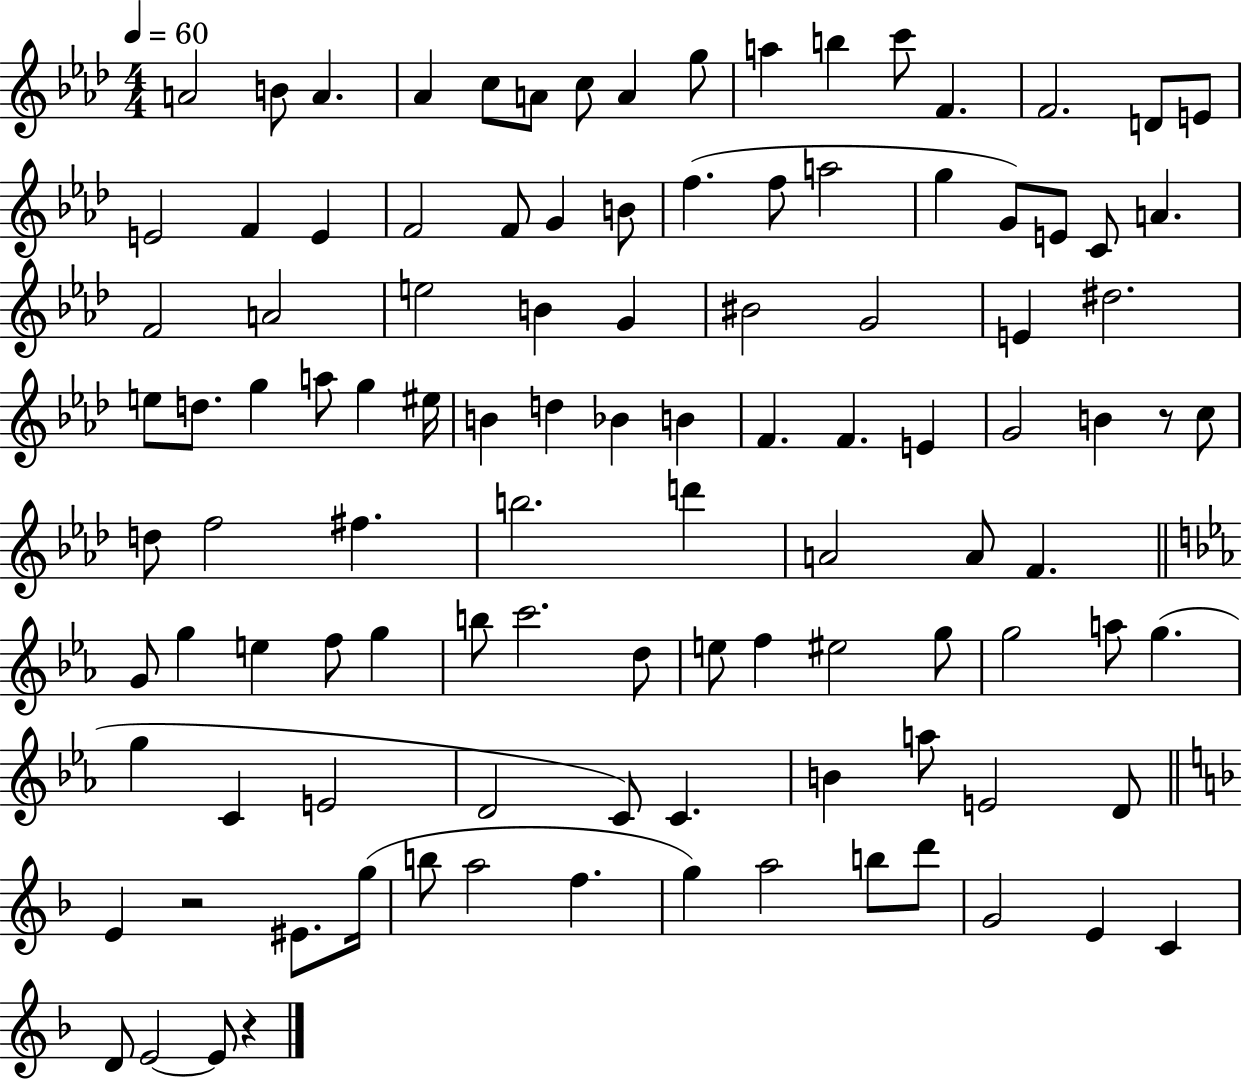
A4/h B4/e A4/q. Ab4/q C5/e A4/e C5/e A4/q G5/e A5/q B5/q C6/e F4/q. F4/h. D4/e E4/e E4/h F4/q E4/q F4/h F4/e G4/q B4/e F5/q. F5/e A5/h G5/q G4/e E4/e C4/e A4/q. F4/h A4/h E5/h B4/q G4/q B#4/h G4/h E4/q D#5/h. E5/e D5/e. G5/q A5/e G5/q E#5/s B4/q D5/q Bb4/q B4/q F4/q. F4/q. E4/q G4/h B4/q R/e C5/e D5/e F5/h F#5/q. B5/h. D6/q A4/h A4/e F4/q. G4/e G5/q E5/q F5/e G5/q B5/e C6/h. D5/e E5/e F5/q E#5/h G5/e G5/h A5/e G5/q. G5/q C4/q E4/h D4/h C4/e C4/q. B4/q A5/e E4/h D4/e E4/q R/h E#4/e. G5/s B5/e A5/h F5/q. G5/q A5/h B5/e D6/e G4/h E4/q C4/q D4/e E4/h E4/e R/q